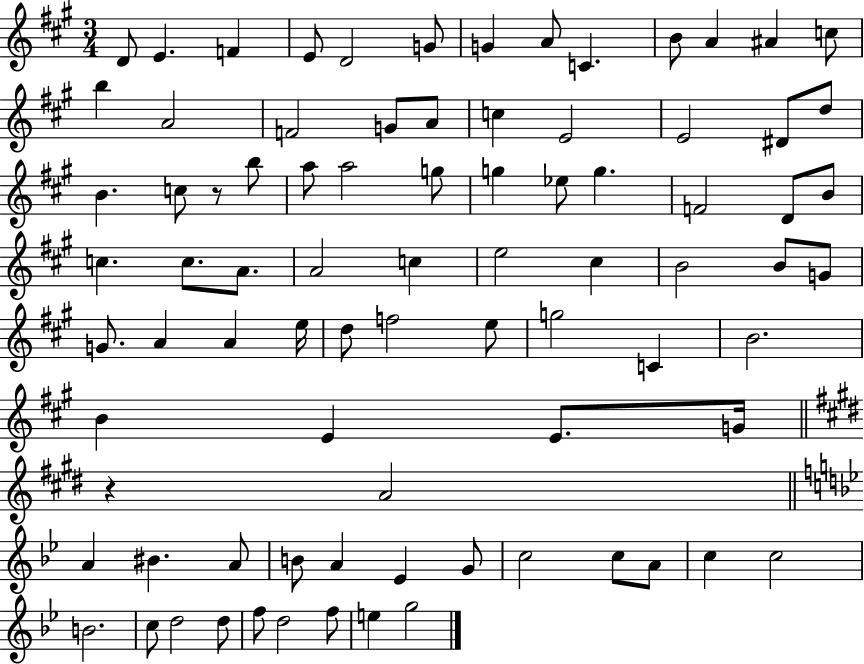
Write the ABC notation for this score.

X:1
T:
M:3/4
L:1/8
K:A
D E3 =F2 | E D4 =G | =G2 A =C3 | B A2 ^A2 =c |
b2 A4 | =F4 =G A | =c2 E4 | E4 ^D =d |
B3 =c z b | a a4 =g | =g2 _e =g3 | =F4 D B |
=c3 =c3/2 A3/2 | A4 =c2 | e4 c2 | B4 B =G |
=G3/2 A2 A2 e/2 | d =f4 e | =g4 =C2 | B6 |
B2 E2 E3/2 =G/2 ||
K:E
z2 A4 ||
K:Gm
A2 ^B3 A | =B A2 E2 G | c4 c A | c2 c4 |
=B6 | c d4 d | f d4 f | =e2 g4 |]